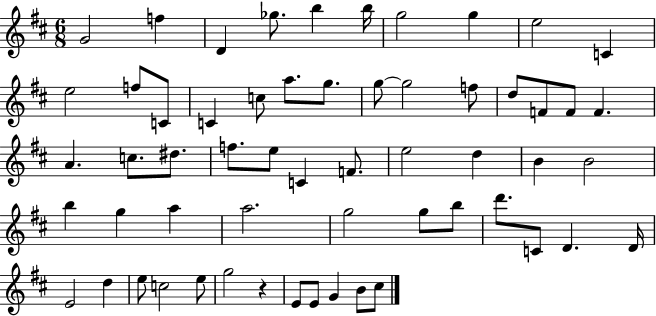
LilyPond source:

{
  \clef treble
  \numericTimeSignature
  \time 6/8
  \key d \major
  g'2 f''4 | d'4 ges''8. b''4 b''16 | g''2 g''4 | e''2 c'4 | \break e''2 f''8 c'8 | c'4 c''8 a''8. g''8. | g''8~ g''2 f''8 | d''8 f'8 f'8 f'4. | \break a'4. c''8. dis''8. | f''8. e''8 c'4 f'8. | e''2 d''4 | b'4 b'2 | \break b''4 g''4 a''4 | a''2. | g''2 g''8 b''8 | d'''8. c'8 d'4. d'16 | \break e'2 d''4 | e''8 c''2 e''8 | g''2 r4 | e'8 e'8 g'4 b'8 cis''8 | \break \bar "|."
}